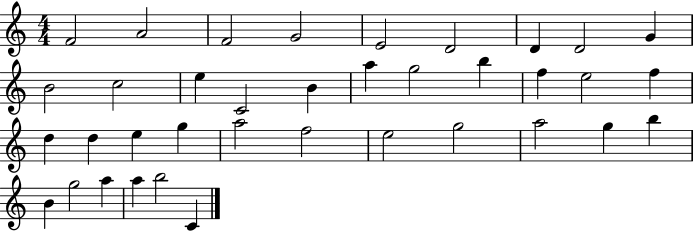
F4/h A4/h F4/h G4/h E4/h D4/h D4/q D4/h G4/q B4/h C5/h E5/q C4/h B4/q A5/q G5/h B5/q F5/q E5/h F5/q D5/q D5/q E5/q G5/q A5/h F5/h E5/h G5/h A5/h G5/q B5/q B4/q G5/h A5/q A5/q B5/h C4/q